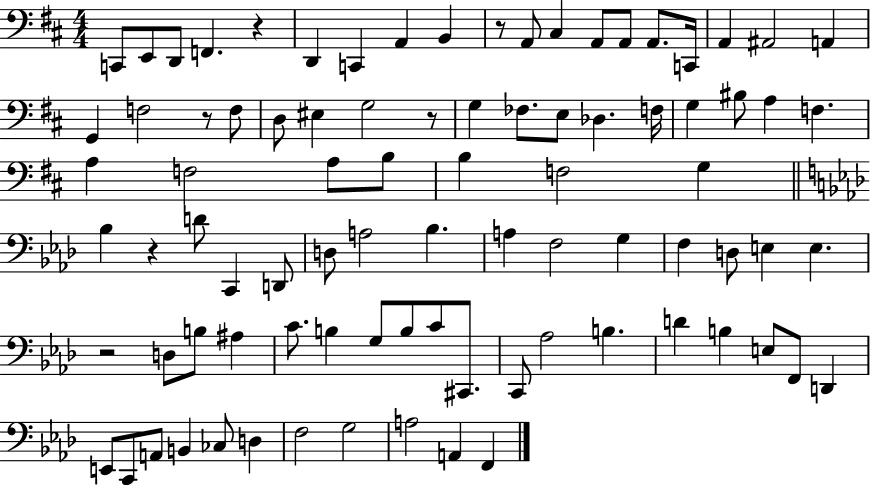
C2/e E2/e D2/e F2/q. R/q D2/q C2/q A2/q B2/q R/e A2/e C#3/q A2/e A2/e A2/e. C2/s A2/q A#2/h A2/q G2/q F3/h R/e F3/e D3/e E#3/q G3/h R/e G3/q Fb3/e. E3/e Db3/q. F3/s G3/q B#3/e A3/q F3/q. A3/q F3/h A3/e B3/e B3/q F3/h G3/q Bb3/q R/q D4/e C2/q D2/e D3/e A3/h Bb3/q. A3/q F3/h G3/q F3/q D3/e E3/q E3/q. R/h D3/e B3/e A#3/q C4/e. B3/q G3/e B3/e C4/e C#2/e. C2/e Ab3/h B3/q. D4/q B3/q E3/e F2/e D2/q E2/e C2/e A2/e B2/q Cb3/e D3/q F3/h G3/h A3/h A2/q F2/q